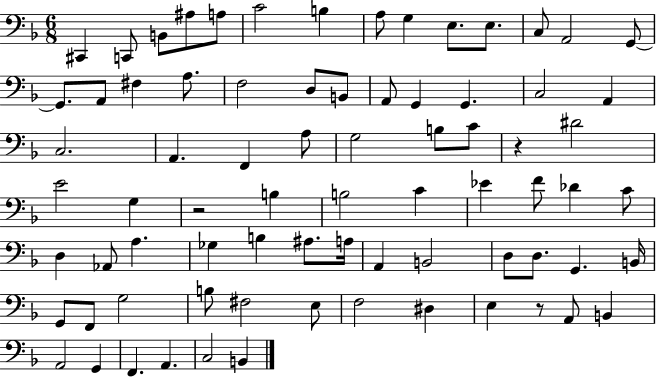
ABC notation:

X:1
T:
M:6/8
L:1/8
K:F clef=bass
^C,,2 =C,, =B,, ^A, =A, | C4 =B,2 | A, G,2 E,3/2 E,3/2 | C, A,,4 G,,- |
G,,3/2 A,, ^F,2 A,3/2 | F,4 D, =B,, | A,, G,,2 G,,3 | C,4 A,,2 |
C,6 | A,,3 F,,2 A, | G,4 =B, C | z2 ^D4 |
E4 G,2 | z4 =B,2 | =B,4 C2 | _E2 F _D2 C |
D,2 _A,, =A,3 | _G,2 =B,2 ^A,3/2 =A,/2 | A,,2 =B,,4 | D, D,3/2 G,,3 =B,,/2 |
G,, F,, G,4 | =B, ^F,4 E, | F,4 ^D,2 | E,2 z A,, =B,,2 |
A,,4 G,,2 | F,,3 A,,3 | C,4 =B,,2 |]